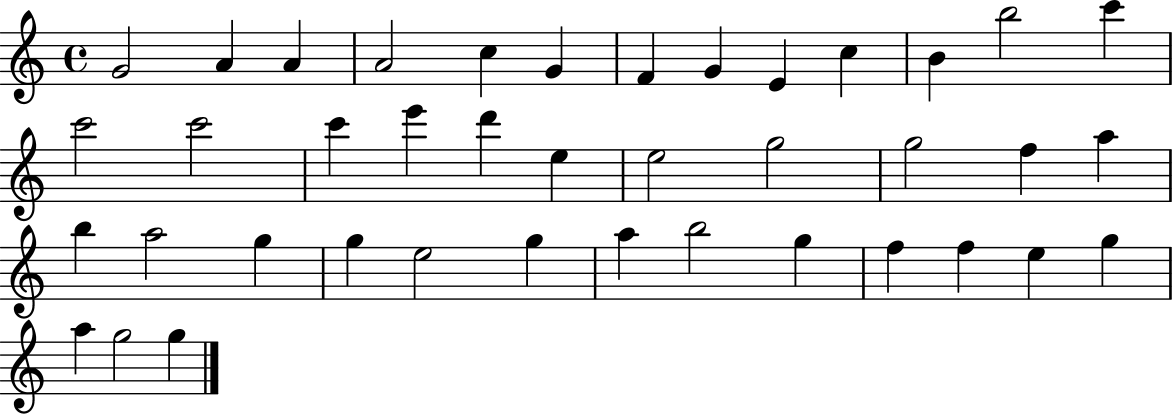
G4/h A4/q A4/q A4/h C5/q G4/q F4/q G4/q E4/q C5/q B4/q B5/h C6/q C6/h C6/h C6/q E6/q D6/q E5/q E5/h G5/h G5/h F5/q A5/q B5/q A5/h G5/q G5/q E5/h G5/q A5/q B5/h G5/q F5/q F5/q E5/q G5/q A5/q G5/h G5/q